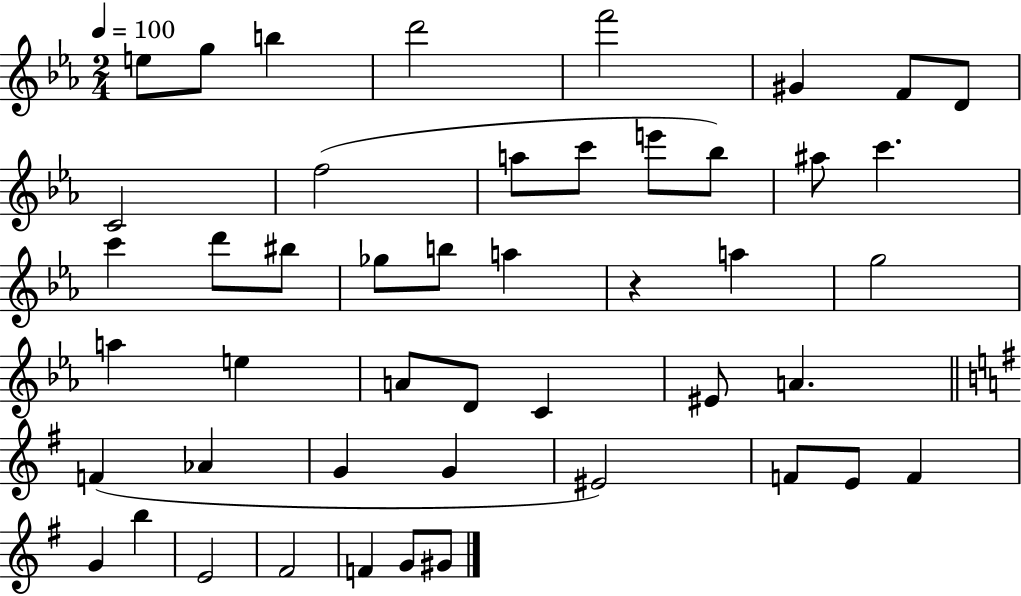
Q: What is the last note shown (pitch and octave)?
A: G#4